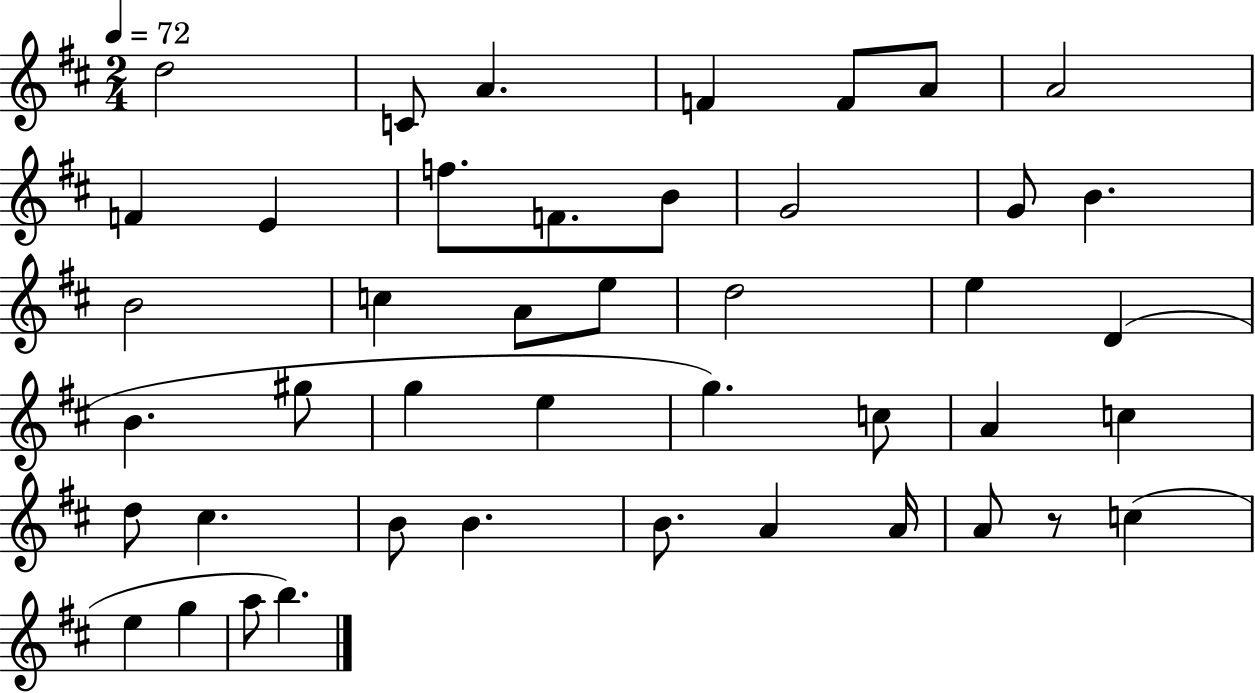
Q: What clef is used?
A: treble